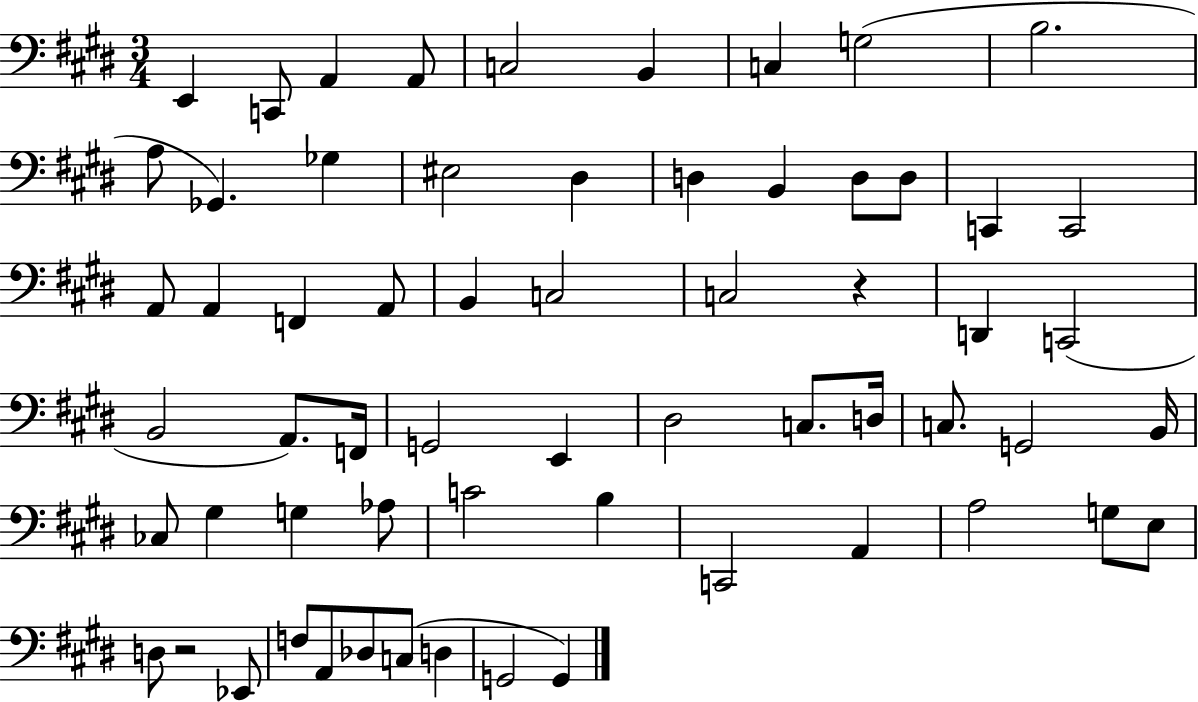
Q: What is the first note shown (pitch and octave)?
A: E2